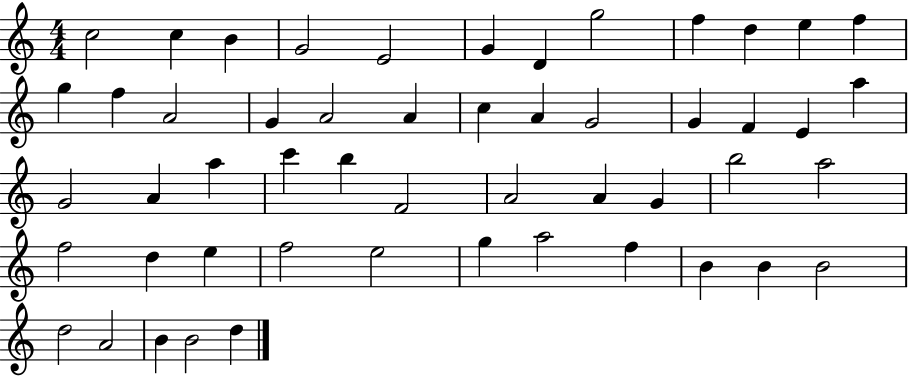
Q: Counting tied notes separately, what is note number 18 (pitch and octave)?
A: A4